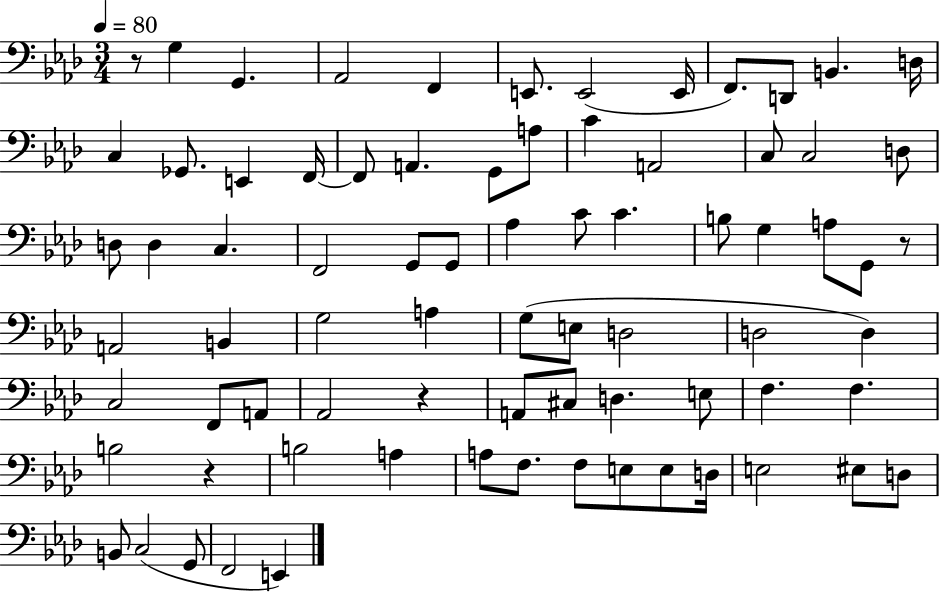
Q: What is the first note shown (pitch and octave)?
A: G3